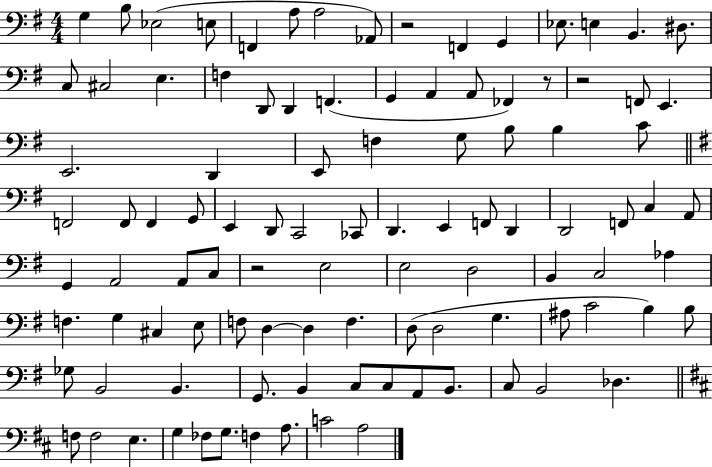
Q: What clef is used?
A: bass